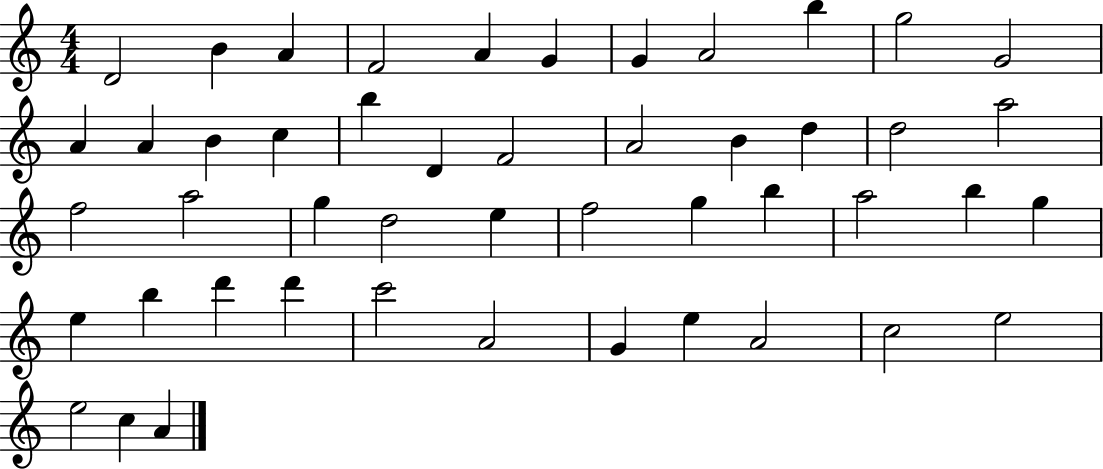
D4/h B4/q A4/q F4/h A4/q G4/q G4/q A4/h B5/q G5/h G4/h A4/q A4/q B4/q C5/q B5/q D4/q F4/h A4/h B4/q D5/q D5/h A5/h F5/h A5/h G5/q D5/h E5/q F5/h G5/q B5/q A5/h B5/q G5/q E5/q B5/q D6/q D6/q C6/h A4/h G4/q E5/q A4/h C5/h E5/h E5/h C5/q A4/q